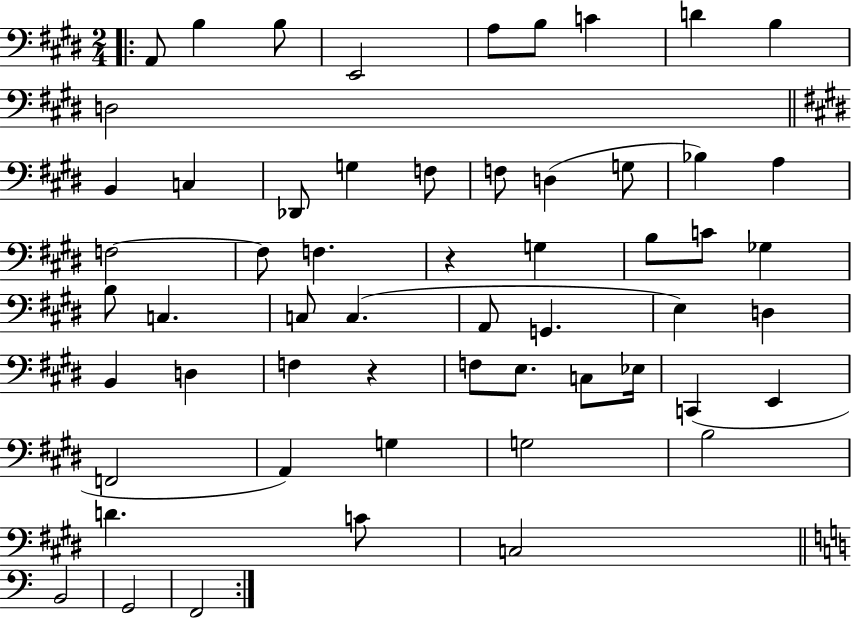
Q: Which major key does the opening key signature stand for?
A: E major